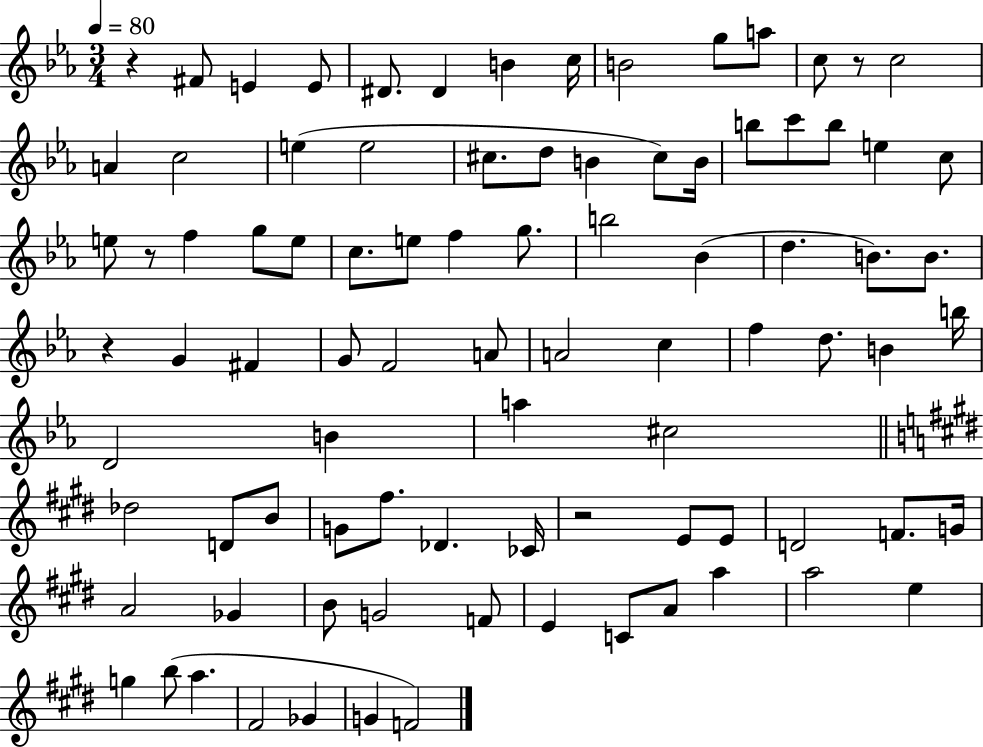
X:1
T:
M:3/4
L:1/8
Q:1/4=80
K:Eb
z2 ^F =E2 =E | ^D3/2 ^D2 =B2 c/2 | =B4 g =a | c z c4 |
=A2 c4 | (=e2 =e4 | ^c3/2 d =B2 ^c) =B/2 | =b c' =b =e2 c |
=e z f2 g =e | c3/2 =e f2 g3/2 | =b4 (_B2 | d3 =B3/2) =B3/2 |
z2 G2 ^F2 | G F4 =A | =A4 c2 | f2 d3/2 =B2 =b/2 |
D4 =B2 | =a2 ^c4 ||
K:E
_d4 =D B | =G f3/2 _D3 _C/2 | z4 E E | =D4 =F3/2 =G/2 |
A4 _G2 | B =G4 =F | E2 =C A a2 | a4 e2 |
=g2 (b a3 | F4 _G2 | =G2 =F4) |]